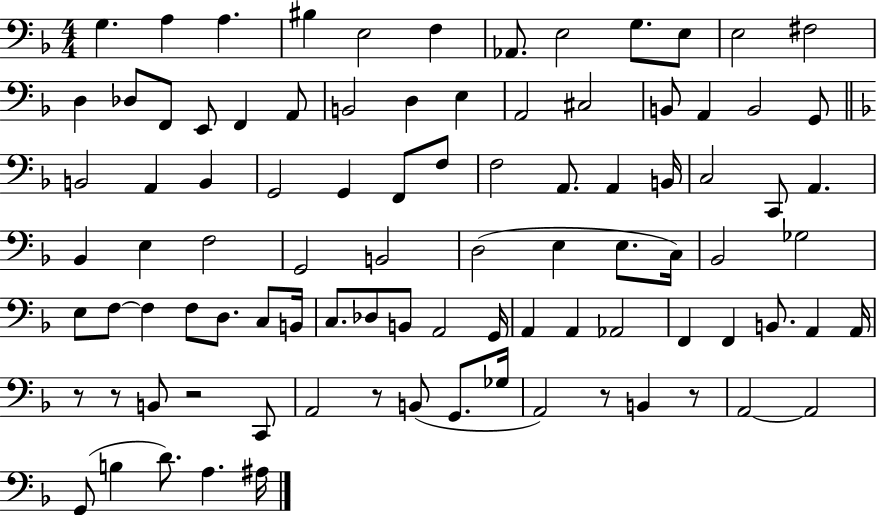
G3/q. A3/q A3/q. B#3/q E3/h F3/q Ab2/e. E3/h G3/e. E3/e E3/h F#3/h D3/q Db3/e F2/e E2/e F2/q A2/e B2/h D3/q E3/q A2/h C#3/h B2/e A2/q B2/h G2/e B2/h A2/q B2/q G2/h G2/q F2/e F3/e F3/h A2/e. A2/q B2/s C3/h C2/e A2/q. Bb2/q E3/q F3/h G2/h B2/h D3/h E3/q E3/e. C3/s Bb2/h Gb3/h E3/e F3/e F3/q F3/e D3/e. C3/e B2/s C3/e. Db3/e B2/e A2/h G2/s A2/q A2/q Ab2/h F2/q F2/q B2/e. A2/q A2/s R/e R/e B2/e R/h C2/e A2/h R/e B2/e G2/e. Gb3/s A2/h R/e B2/q R/e A2/h A2/h G2/e B3/q D4/e. A3/q. A#3/s